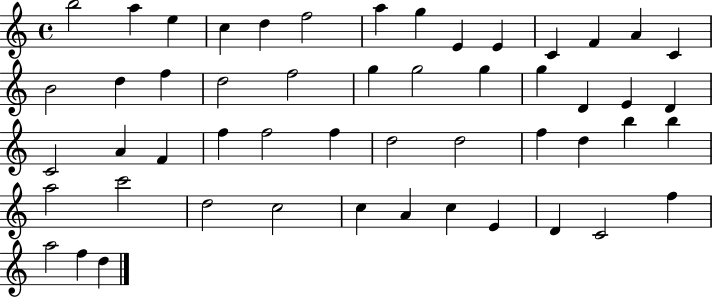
X:1
T:
M:C
L:1/8
K:C
b4 a2 e2 | c2 d2 f4 | a2 g2 E2 E2 | C2 F2 A2 C2 |
B4 d2 f2 | d4 f4 | g2 g4 g2 | g2 D2 E2 D2 |
C4 A2 F2 | f2 f4 f2 | d4 d4 | f2 d2 b2 b2 |
a4 c'4 | d4 c4 | c2 A2 c2 E2 | D2 C4 f2 |
a4 f2 d2 |]